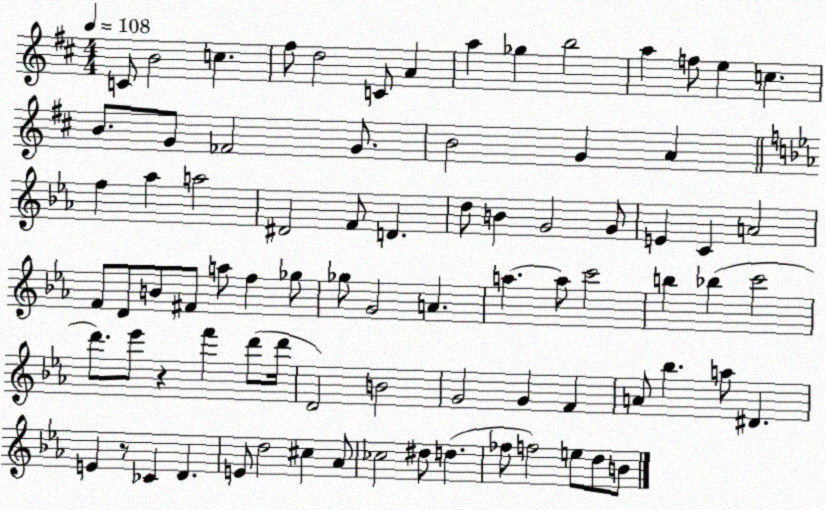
X:1
T:
M:4/4
L:1/8
Q:1/4=108
K:D
=C B4 =c3 | f d4 =C A2 | a2 _g2 b4 | a2 =f e2 =c3 |
B3/2 G _F4 G3/2 | B4 G2 A2 ||
K:Eb
f2 a2 =a4 | ^D4 F =D3 | d =B2 G4 G | =E2 C2 =A4 |
F D =B ^F =a =f2 _g | _g =G4 =A3 | =a3- =a c'4 | =b2 (_b2 c'4 |
d'3/2) e' z2 f'2 (d' d'/2 | D4) =B4 | G4 G2 F2 | =A b3 =a ^D3 |
=E2 z _C2 D3 | =E d4 ^c2 A | _c4 ^d (=d3 | _f =f4) =e d =B |]